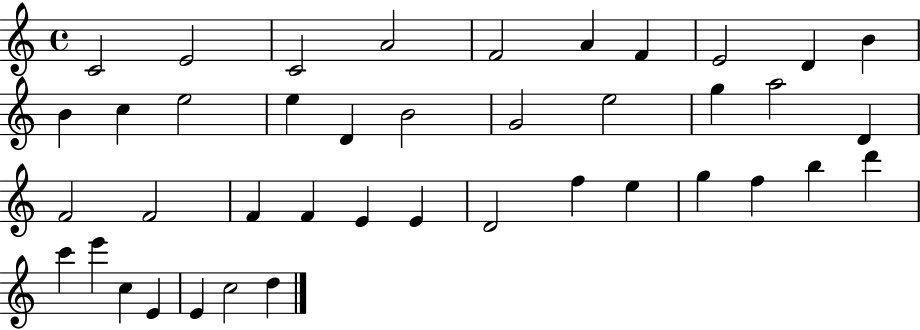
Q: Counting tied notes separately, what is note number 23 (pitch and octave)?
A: F4